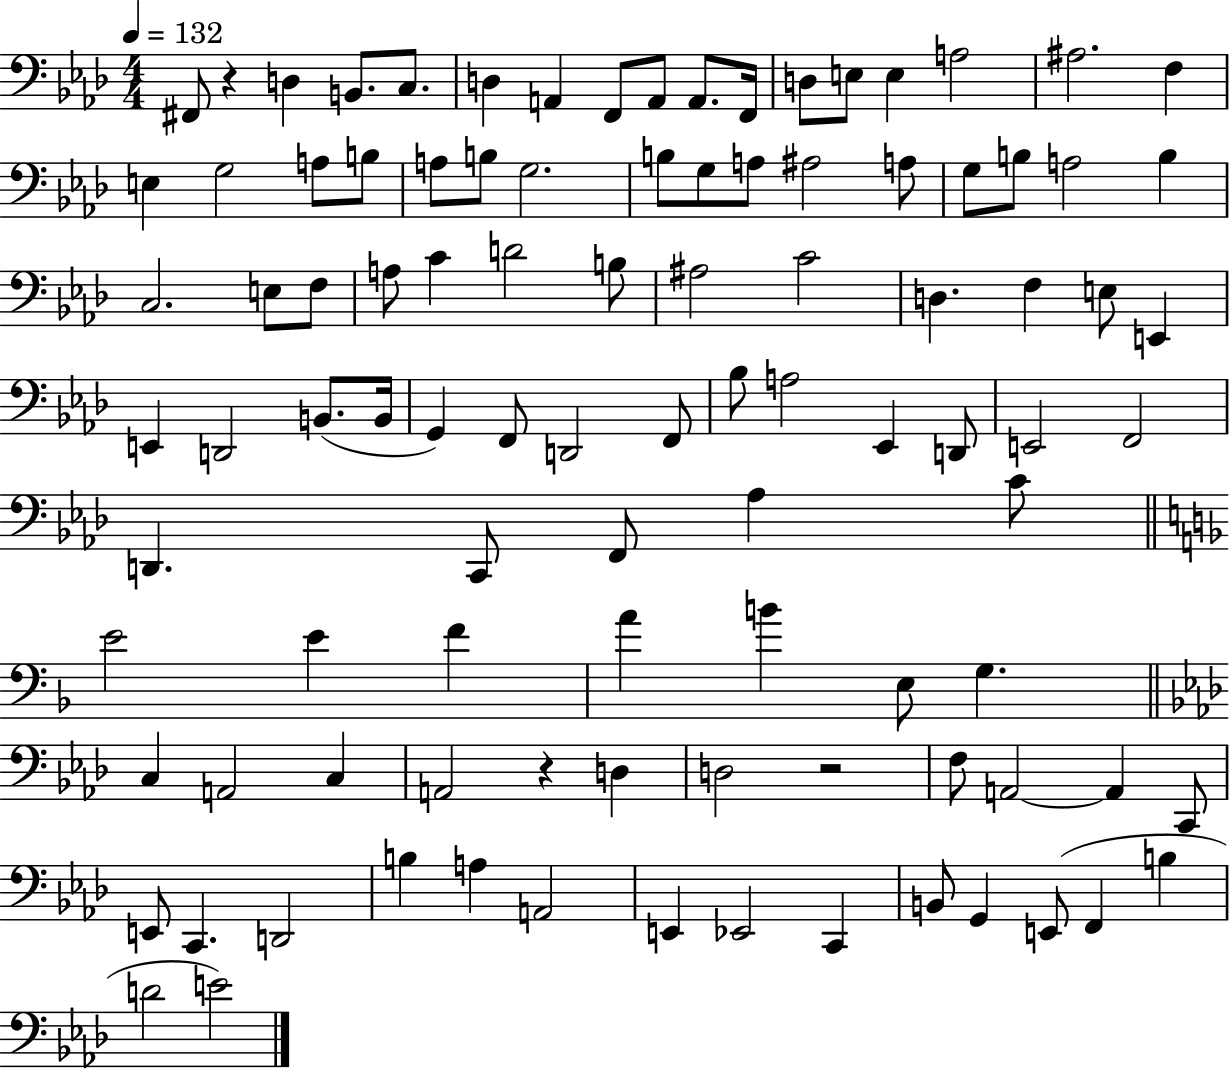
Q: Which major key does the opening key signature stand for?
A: Ab major